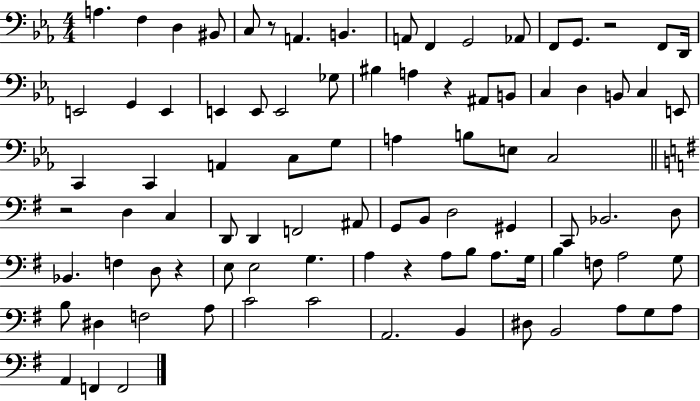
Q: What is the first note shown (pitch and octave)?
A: A3